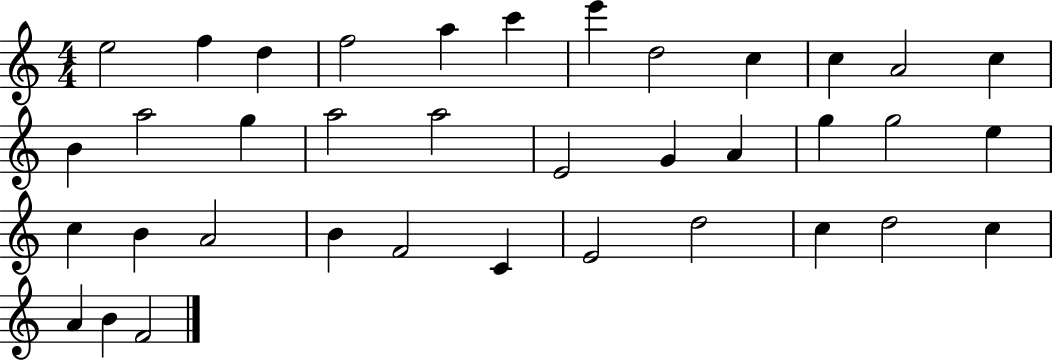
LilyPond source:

{
  \clef treble
  \numericTimeSignature
  \time 4/4
  \key c \major
  e''2 f''4 d''4 | f''2 a''4 c'''4 | e'''4 d''2 c''4 | c''4 a'2 c''4 | \break b'4 a''2 g''4 | a''2 a''2 | e'2 g'4 a'4 | g''4 g''2 e''4 | \break c''4 b'4 a'2 | b'4 f'2 c'4 | e'2 d''2 | c''4 d''2 c''4 | \break a'4 b'4 f'2 | \bar "|."
}